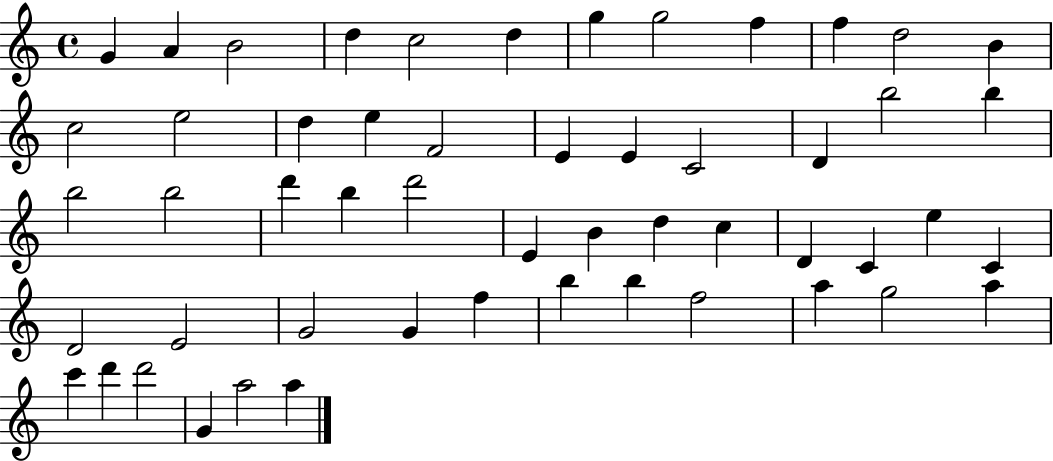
{
  \clef treble
  \time 4/4
  \defaultTimeSignature
  \key c \major
  g'4 a'4 b'2 | d''4 c''2 d''4 | g''4 g''2 f''4 | f''4 d''2 b'4 | \break c''2 e''2 | d''4 e''4 f'2 | e'4 e'4 c'2 | d'4 b''2 b''4 | \break b''2 b''2 | d'''4 b''4 d'''2 | e'4 b'4 d''4 c''4 | d'4 c'4 e''4 c'4 | \break d'2 e'2 | g'2 g'4 f''4 | b''4 b''4 f''2 | a''4 g''2 a''4 | \break c'''4 d'''4 d'''2 | g'4 a''2 a''4 | \bar "|."
}